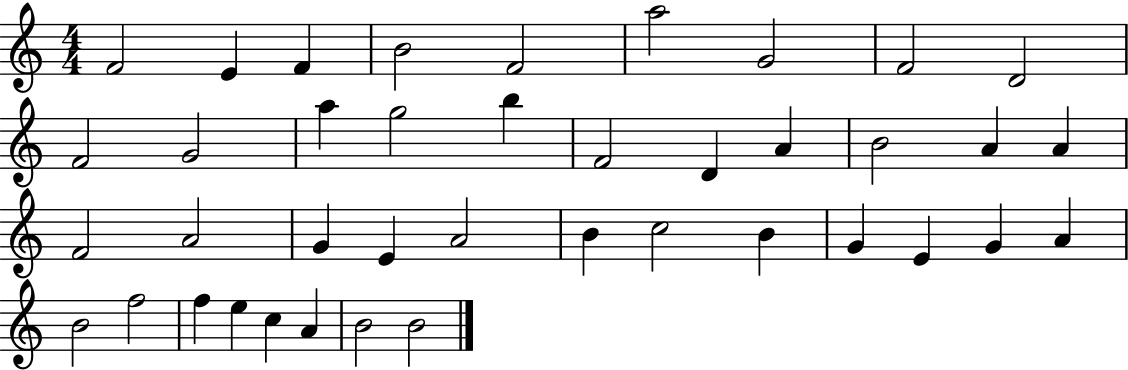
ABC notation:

X:1
T:
M:4/4
L:1/8
K:C
F4 E2 F2 | B4 F4 | a4 G4 | F4 D4 |
F4 G4 | a2 g4 b2 | F4 D2 A2 | B4 A2 A2 |
F4 A4 | G2 E2 A4 | B2 c4 B2 | G2 E2 G2 A2 |
B4 f4 | f2 e2 c2 A2 | B4 B4 |]